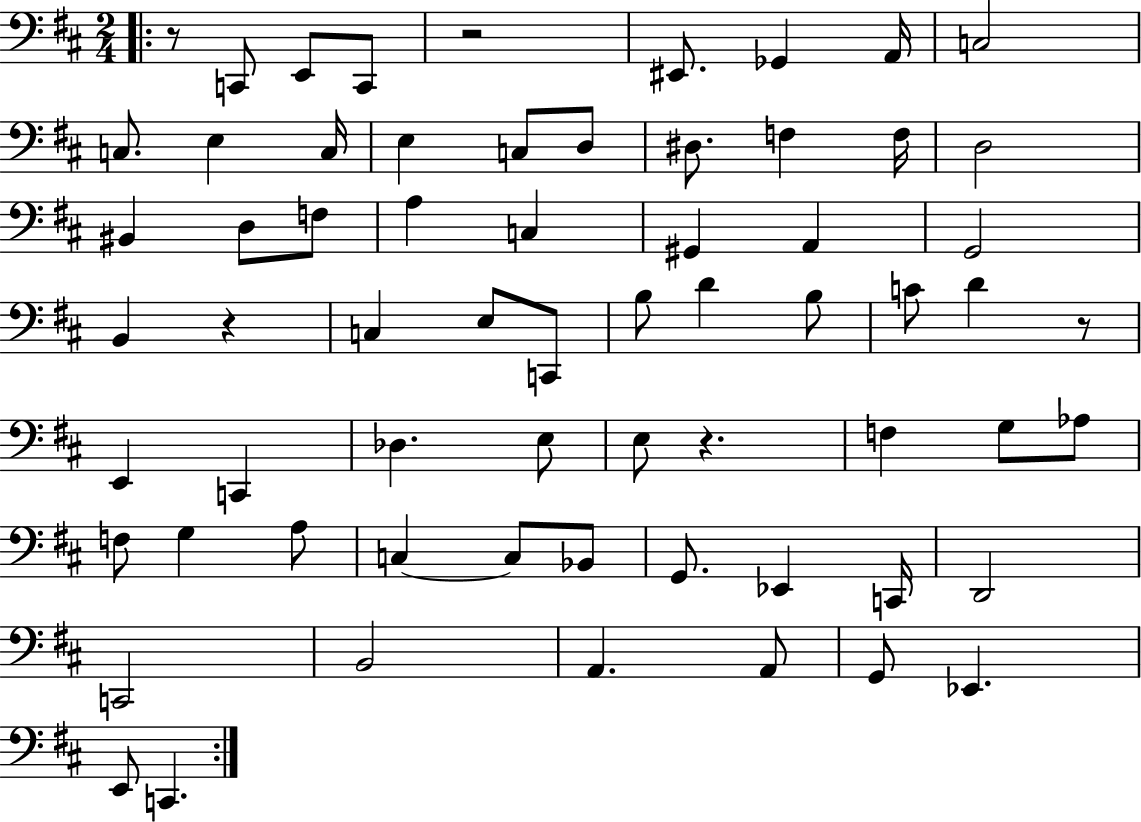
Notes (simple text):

R/e C2/e E2/e C2/e R/h E#2/e. Gb2/q A2/s C3/h C3/e. E3/q C3/s E3/q C3/e D3/e D#3/e. F3/q F3/s D3/h B#2/q D3/e F3/e A3/q C3/q G#2/q A2/q G2/h B2/q R/q C3/q E3/e C2/e B3/e D4/q B3/e C4/e D4/q R/e E2/q C2/q Db3/q. E3/e E3/e R/q. F3/q G3/e Ab3/e F3/e G3/q A3/e C3/q C3/e Bb2/e G2/e. Eb2/q C2/s D2/h C2/h B2/h A2/q. A2/e G2/e Eb2/q. E2/e C2/q.